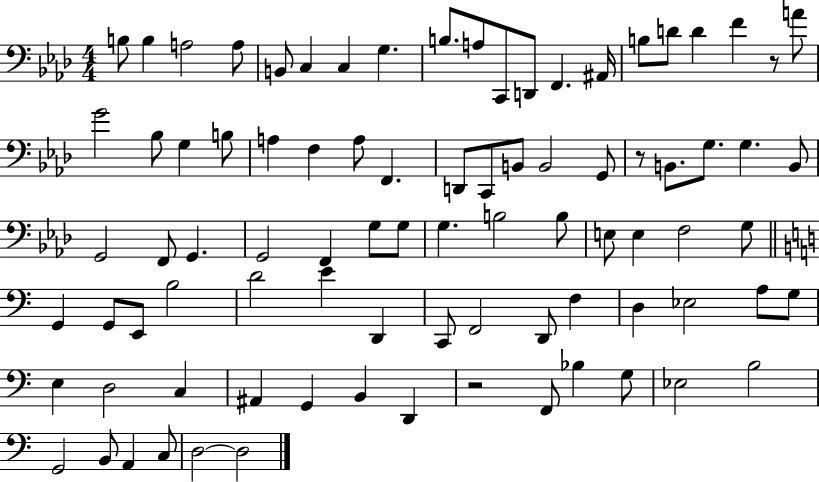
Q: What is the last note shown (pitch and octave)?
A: D3